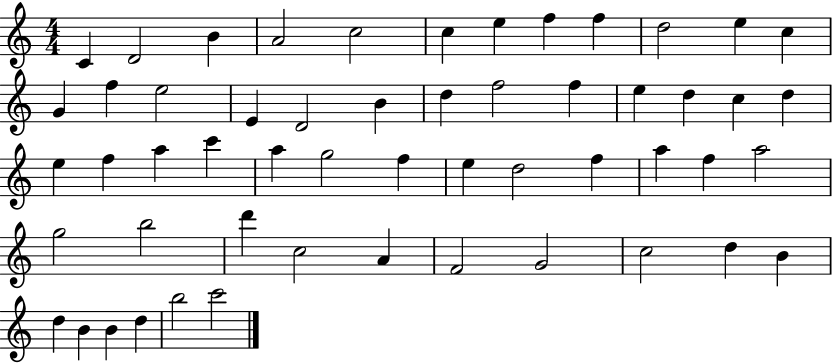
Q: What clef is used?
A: treble